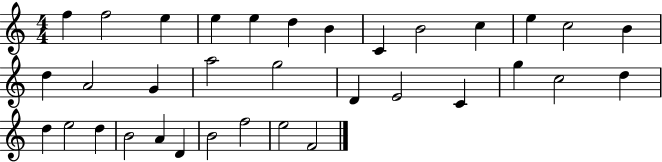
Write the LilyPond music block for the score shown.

{
  \clef treble
  \numericTimeSignature
  \time 4/4
  \key c \major
  f''4 f''2 e''4 | e''4 e''4 d''4 b'4 | c'4 b'2 c''4 | e''4 c''2 b'4 | \break d''4 a'2 g'4 | a''2 g''2 | d'4 e'2 c'4 | g''4 c''2 d''4 | \break d''4 e''2 d''4 | b'2 a'4 d'4 | b'2 f''2 | e''2 f'2 | \break \bar "|."
}